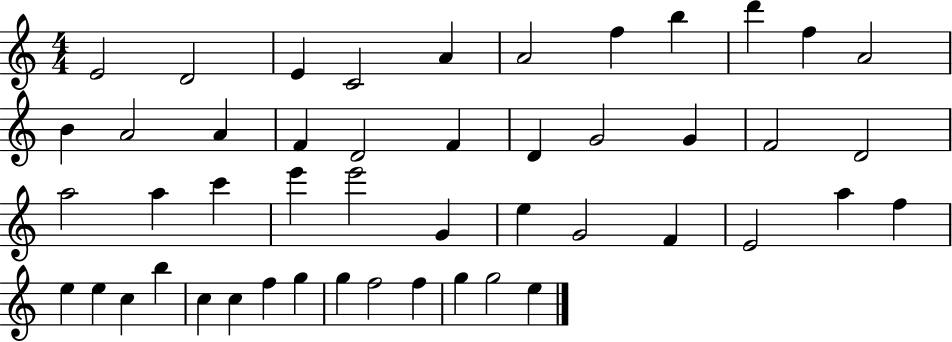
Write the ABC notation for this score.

X:1
T:
M:4/4
L:1/8
K:C
E4 D4 | E2 C4 A2 | A4 f2 b2 | d'2 f2 A4 |
B2 A4 A2 | F2 D4 F2 | D2 G4 G2 | F4 D4 |
a4 a2 c'2 | e'2 e'4 G2 | e2 G4 F2 | E4 a2 f2 |
e2 e2 c2 b2 | c2 c2 f2 g2 | g2 f4 f2 | g2 g4 e2 |]